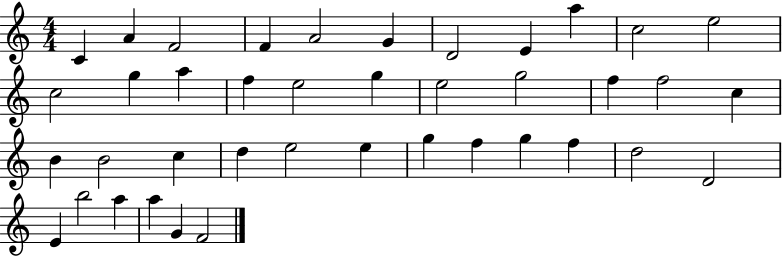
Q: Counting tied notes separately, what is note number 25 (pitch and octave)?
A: C5